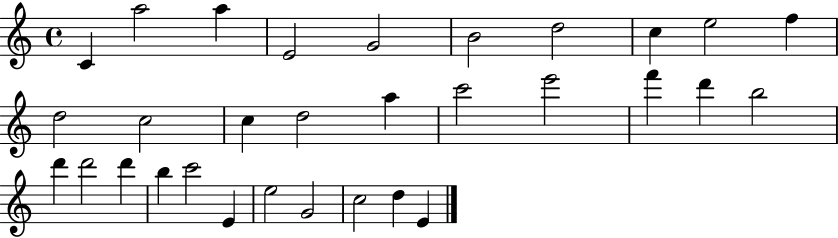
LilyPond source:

{
  \clef treble
  \time 4/4
  \defaultTimeSignature
  \key c \major
  c'4 a''2 a''4 | e'2 g'2 | b'2 d''2 | c''4 e''2 f''4 | \break d''2 c''2 | c''4 d''2 a''4 | c'''2 e'''2 | f'''4 d'''4 b''2 | \break d'''4 d'''2 d'''4 | b''4 c'''2 e'4 | e''2 g'2 | c''2 d''4 e'4 | \break \bar "|."
}